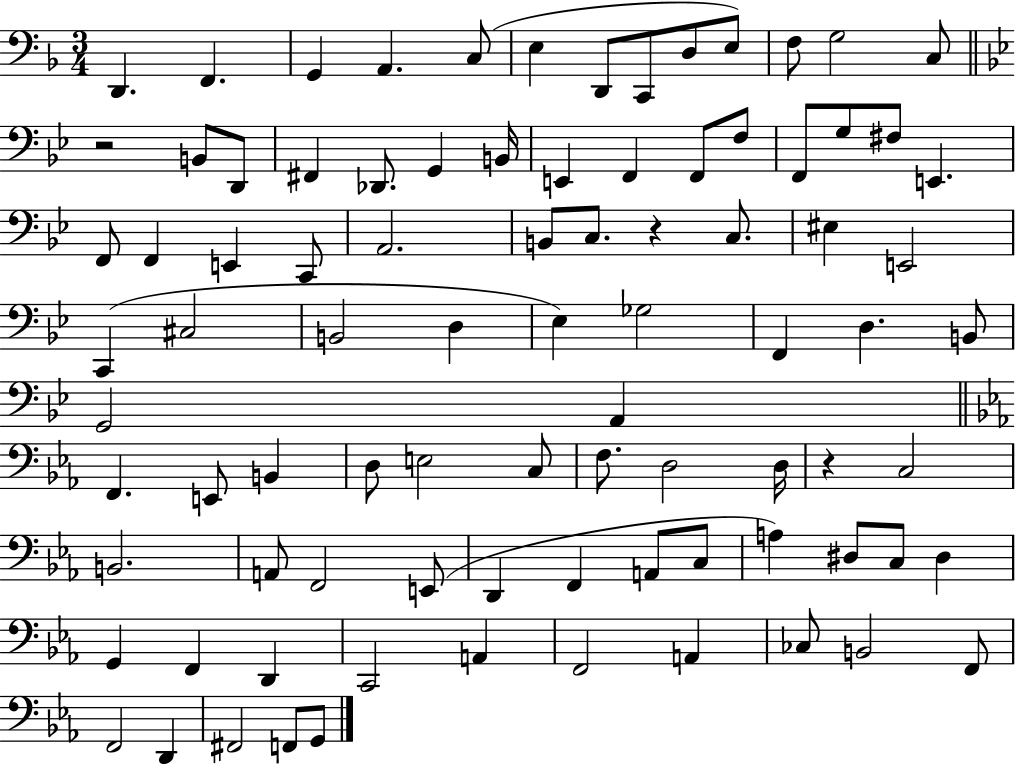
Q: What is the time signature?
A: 3/4